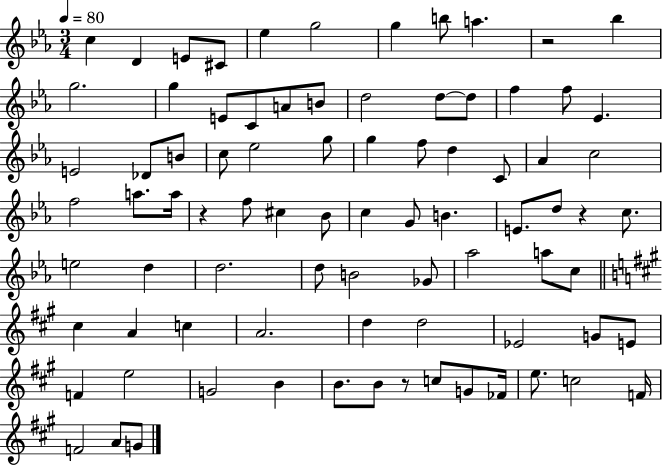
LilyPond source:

{
  \clef treble
  \numericTimeSignature
  \time 3/4
  \key ees \major
  \tempo 4 = 80
  c''4 d'4 e'8 cis'8 | ees''4 g''2 | g''4 b''8 a''4. | r2 bes''4 | \break g''2. | g''4 e'8 c'8 a'8 b'8 | d''2 d''8~ d''8 | f''4 f''8 ees'4. | \break e'2 des'8 b'8 | c''8 ees''2 g''8 | g''4 f''8 d''4 c'8 | aes'4 c''2 | \break f''2 a''8. a''16 | r4 f''8 cis''4 bes'8 | c''4 g'8 b'4. | e'8. d''8 r4 c''8. | \break e''2 d''4 | d''2. | d''8 b'2 ges'8 | aes''2 a''8 c''8 | \break \bar "||" \break \key a \major cis''4 a'4 c''4 | a'2. | d''4 d''2 | ees'2 g'8 e'8 | \break f'4 e''2 | g'2 b'4 | b'8. b'8 r8 c''8 g'8 fes'16 | e''8. c''2 f'16 | \break f'2 a'8 g'8 | \bar "|."
}